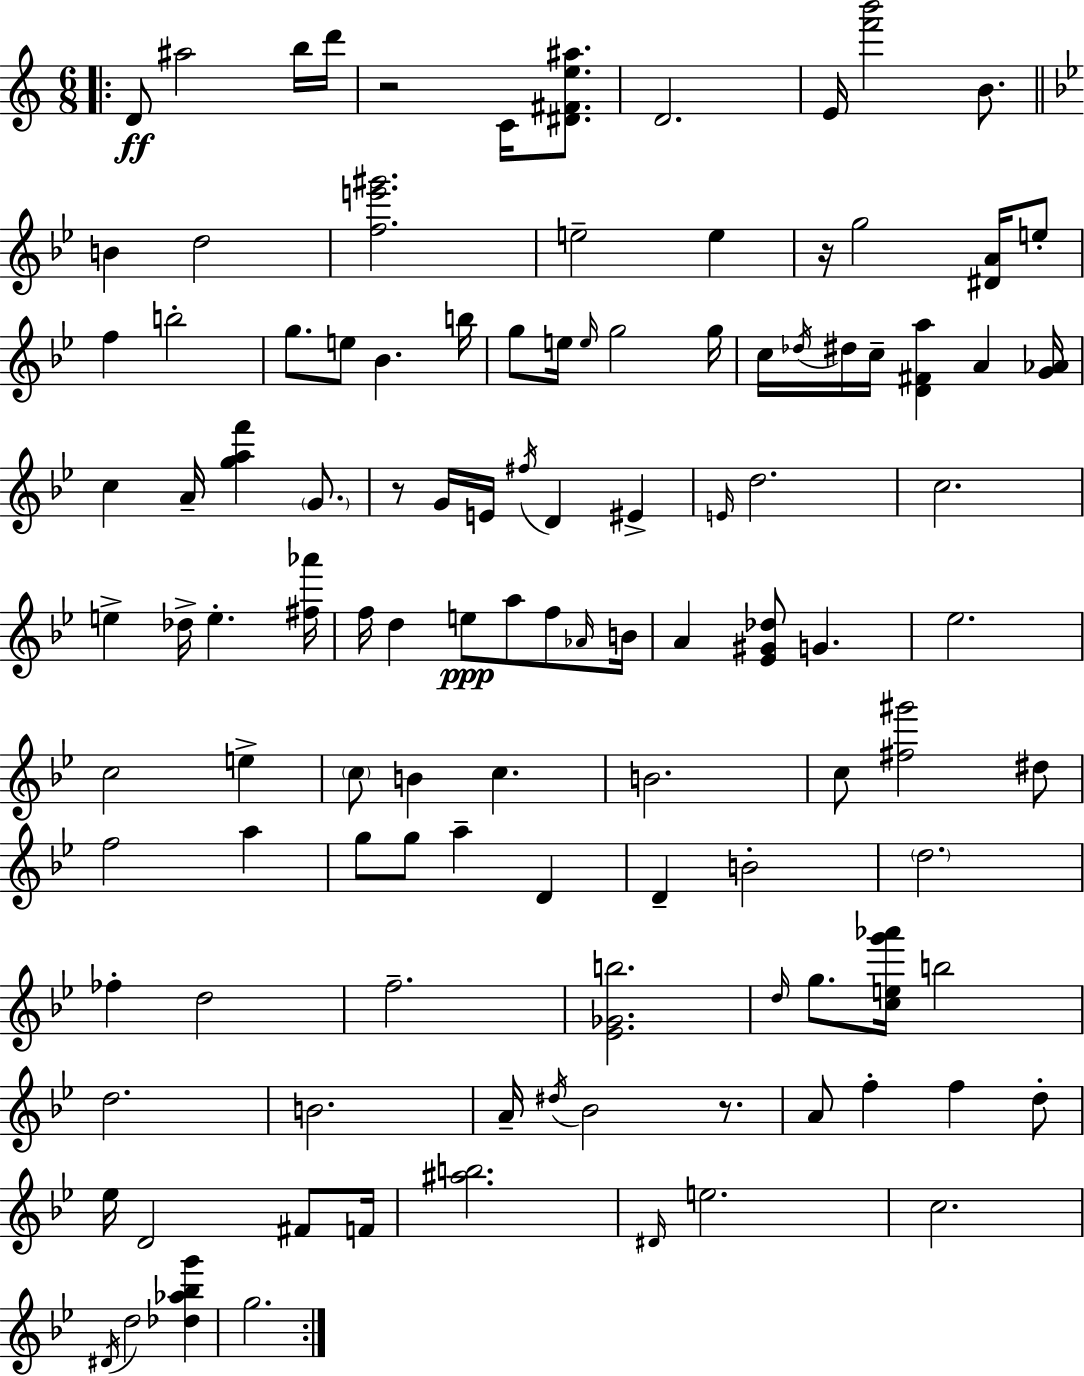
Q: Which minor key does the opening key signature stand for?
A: A minor